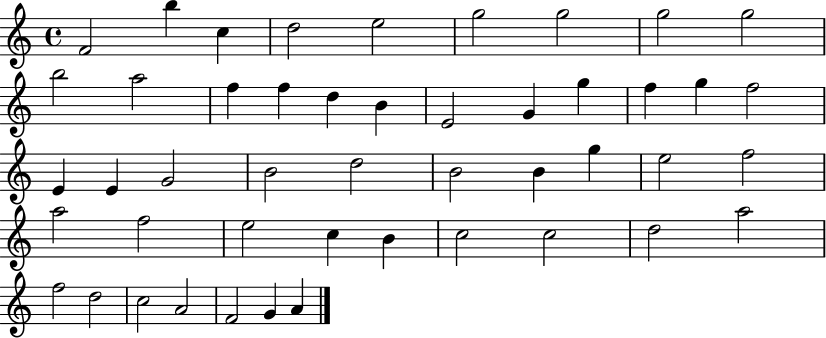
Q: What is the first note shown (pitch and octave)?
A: F4